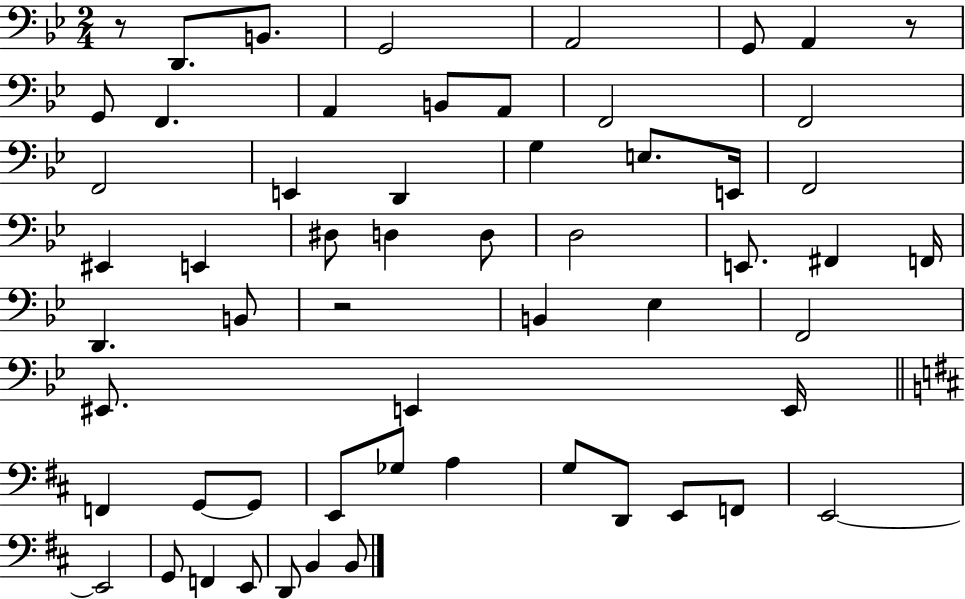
R/e D2/e. B2/e. G2/h A2/h G2/e A2/q R/e G2/e F2/q. A2/q B2/e A2/e F2/h F2/h F2/h E2/q D2/q G3/q E3/e. E2/s F2/h E#2/q E2/q D#3/e D3/q D3/e D3/h E2/e. F#2/q F2/s D2/q. B2/e R/h B2/q Eb3/q F2/h E#2/e. E2/q E2/s F2/q G2/e G2/e E2/e Gb3/e A3/q G3/e D2/e E2/e F2/e E2/h E2/h G2/e F2/q E2/e D2/e B2/q B2/e